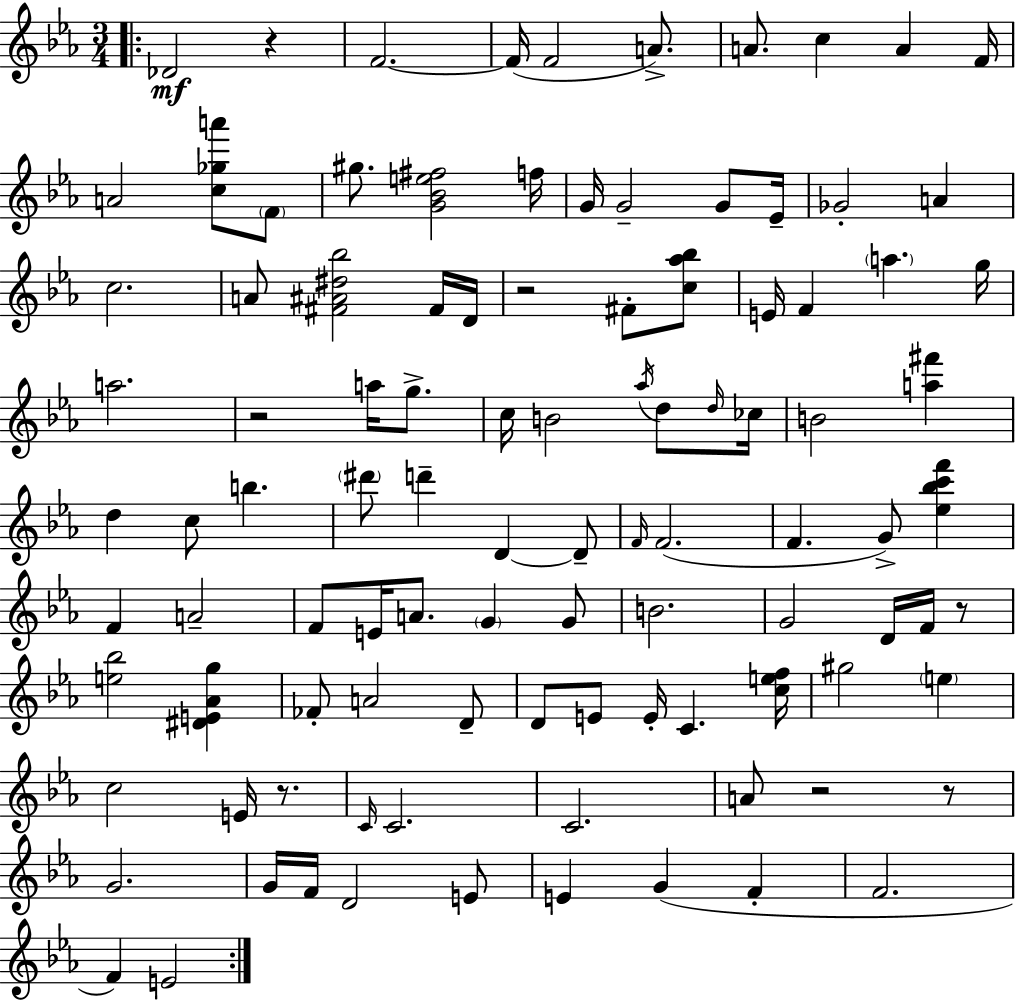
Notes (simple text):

Db4/h R/q F4/h. F4/s F4/h A4/e. A4/e. C5/q A4/q F4/s A4/h [C5,Gb5,A6]/e F4/e G#5/e. [G4,Bb4,E5,F#5]/h F5/s G4/s G4/h G4/e Eb4/s Gb4/h A4/q C5/h. A4/e [F#4,A#4,D#5,Bb5]/h F#4/s D4/s R/h F#4/e [C5,Ab5,Bb5]/e E4/s F4/q A5/q. G5/s A5/h. R/h A5/s G5/e. C5/s B4/h {Ab5/s} D5/e {D5/s} Cb5/s B4/h [A5,F#6]/q D5/q C5/e B5/q. D#6/e D6/q D4/q D4/e {F4/s} F4/h. F4/q. G4/e [Eb5,Bb5,C6,F6]/q F4/q A4/h F4/e E4/s A4/e. G4/q G4/e B4/h. G4/h D4/s F4/s R/e [E5,Bb5]/h [D#4,E4,Ab4,G5]/q Fb4/e A4/h D4/e D4/e E4/e E4/s C4/q. [C5,E5,F5]/s G#5/h E5/q C5/h E4/s R/e. {C4/s} C4/h. C4/h. A4/e R/h R/e G4/h. G4/s F4/s D4/h E4/e E4/q G4/q F4/q F4/h. F4/q E4/h